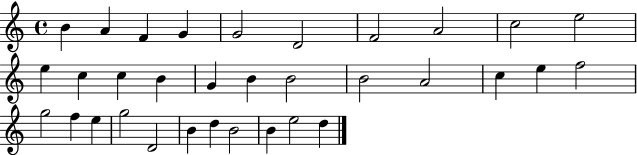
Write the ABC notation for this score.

X:1
T:
M:C
L:1/8
K:C
B2 A2 F2 G2 | G4 D4 | F4 A4 | c4 e4 |
e2 c2 c2 B2 | G2 B2 B4 | B4 A4 | c2 e2 f4 |
g4 f2 e2 | g4 D4 | B2 d2 B4 | B2 e4 d2 |]